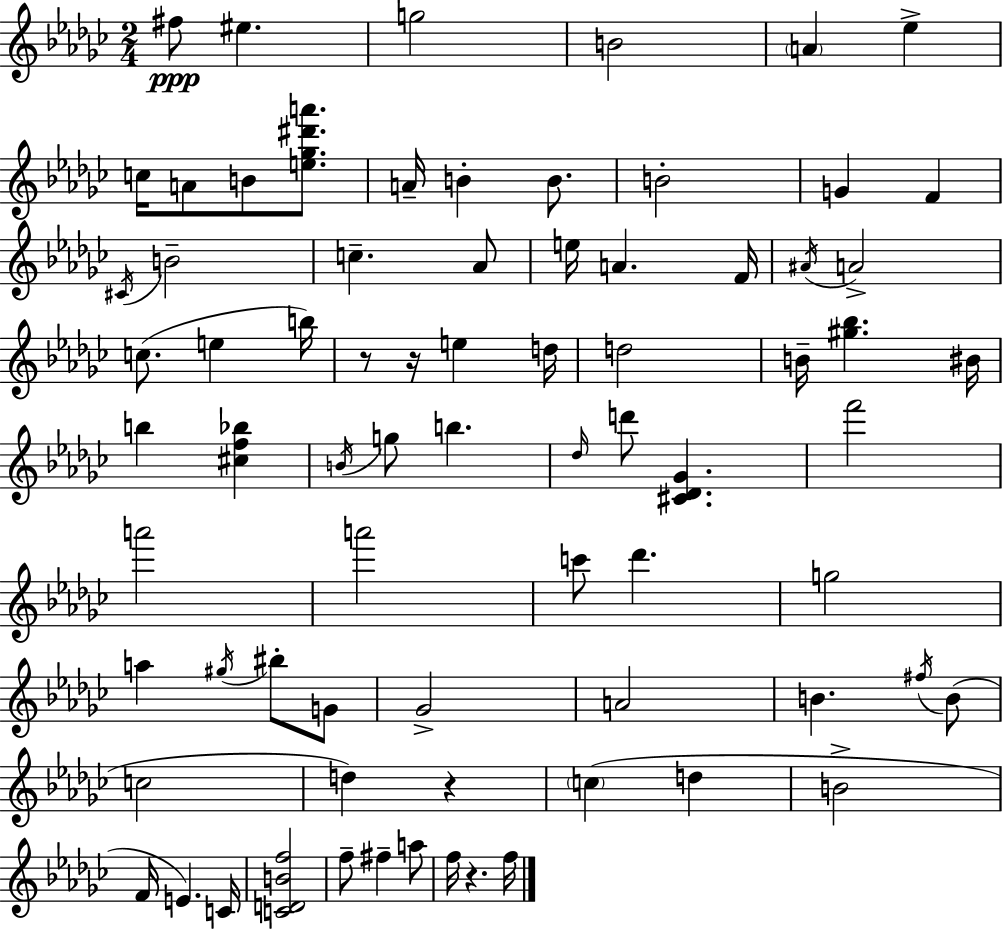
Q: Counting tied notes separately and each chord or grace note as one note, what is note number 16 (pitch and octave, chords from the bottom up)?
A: F4